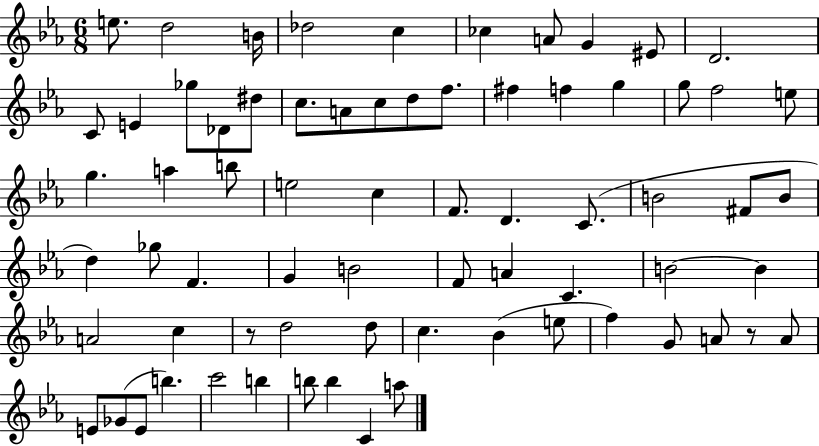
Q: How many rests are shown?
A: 2